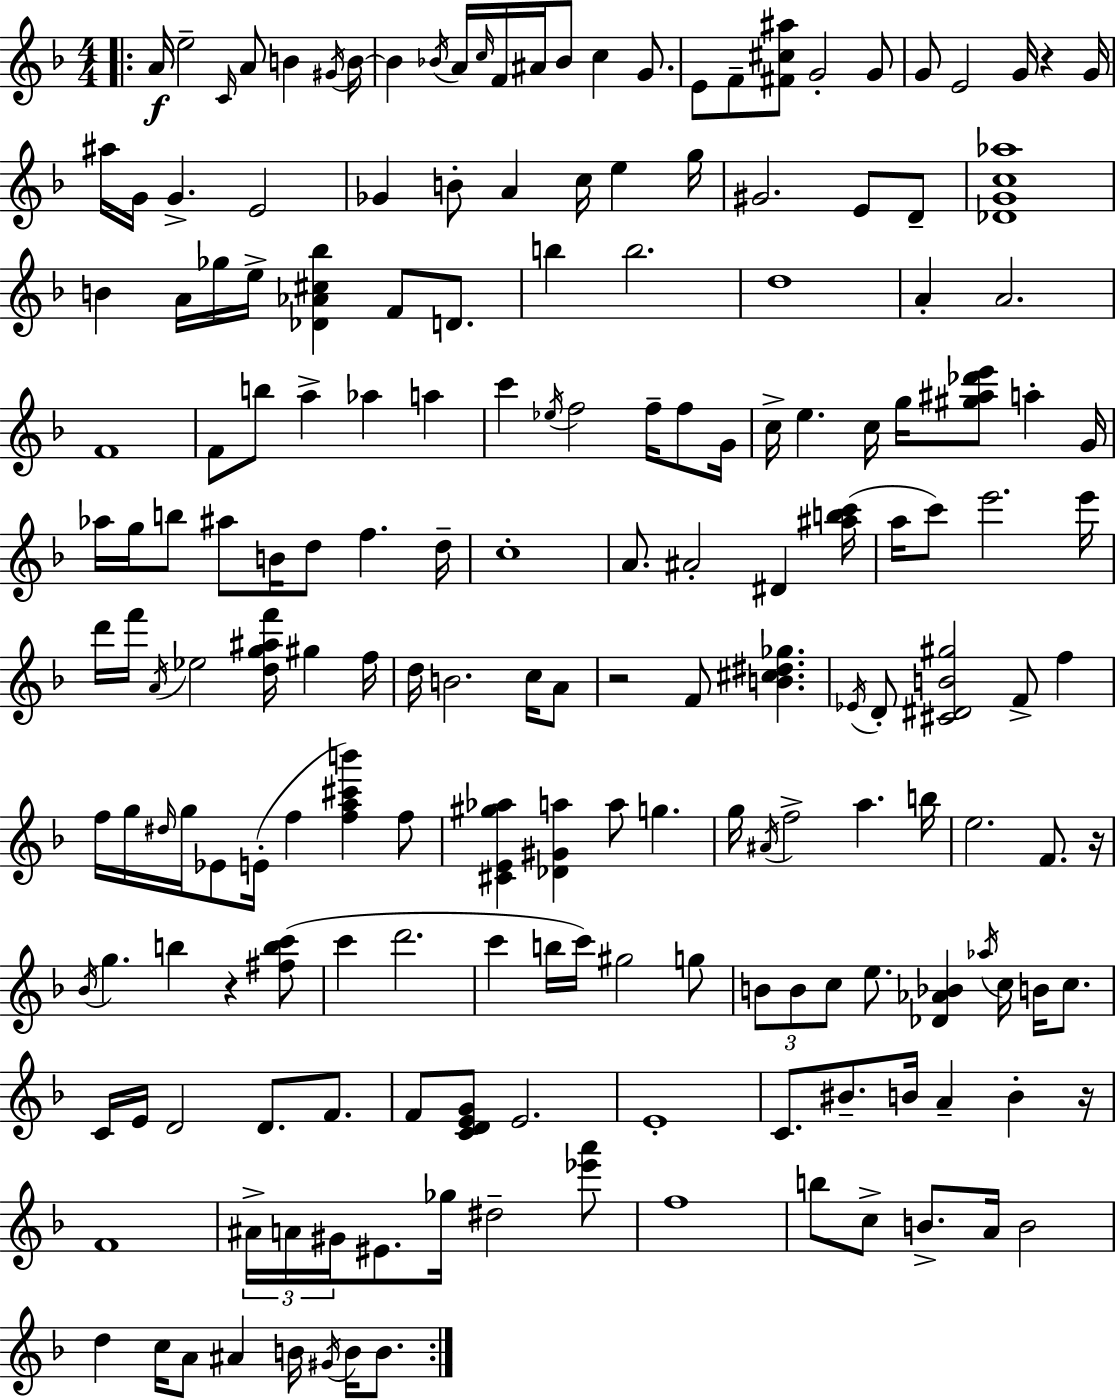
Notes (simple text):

A4/s E5/h {C4/s} A4/e B4/q {G#4/s} B4/s B4/q {Bb4/s} A4/s {C5/s} F4/s A#4/s Bb4/e C5/q G4/e. E4/e F4/e [F#4,C#5,A#5]/e G4/h G4/e G4/e E4/h G4/s R/q G4/s A#5/s G4/s G4/q. E4/h Gb4/q B4/e A4/q C5/s E5/q G5/s G#4/h. E4/e D4/e [Db4,G4,C5,Ab5]/w B4/q A4/s Gb5/s E5/s [Db4,Ab4,C#5,Bb5]/q F4/e D4/e. B5/q B5/h. D5/w A4/q A4/h. F4/w F4/e B5/e A5/q Ab5/q A5/q C6/q {Eb5/s} F5/h F5/s F5/e G4/s C5/s E5/q. C5/s G5/s [G#5,A#5,Db6,E6]/e A5/q G4/s Ab5/s G5/s B5/e A#5/e B4/s D5/e F5/q. D5/s C5/w A4/e. A#4/h D#4/q [A#5,B5,C6]/s A5/s C6/e E6/h. E6/s D6/s F6/s {A4/s} Eb5/h [D5,G5,A#5,F6]/s G#5/q F5/s D5/s B4/h. C5/s A4/e R/h F4/e [B4,C#5,D#5,Gb5]/q. {Eb4/s} D4/e [C#4,D#4,B4,G#5]/h F4/e F5/q F5/s G5/s {D#5/s} G5/s Eb4/e E4/s F5/q [F5,A5,C#6,B6]/q F5/e [C#4,E4,G#5,Ab5]/q [Db4,G#4,A5]/q A5/e G5/q. G5/s {A#4/s} F5/h A5/q. B5/s E5/h. F4/e. R/s {Bb4/s} G5/q. B5/q R/q [F#5,B5,C6]/e C6/q D6/h. C6/q B5/s C6/s G#5/h G5/e 3(B4/e B4/e C5/e) E5/e. [Db4,Ab4,Bb4]/q {Ab5/s} C5/s B4/s C5/e. C4/s E4/s D4/h D4/e. F4/e. F4/e [C4,D4,E4,G4]/e E4/h. E4/w C4/e. B#4/e. B4/s A4/q B4/q R/s F4/w 3(A#4/s A4/s G#4/s) E#4/e. Gb5/s D#5/h [Eb6,A6]/e F5/w B5/e C5/e B4/e. A4/s B4/h D5/q C5/s A4/e A#4/q B4/s {G#4/s} B4/s B4/e.